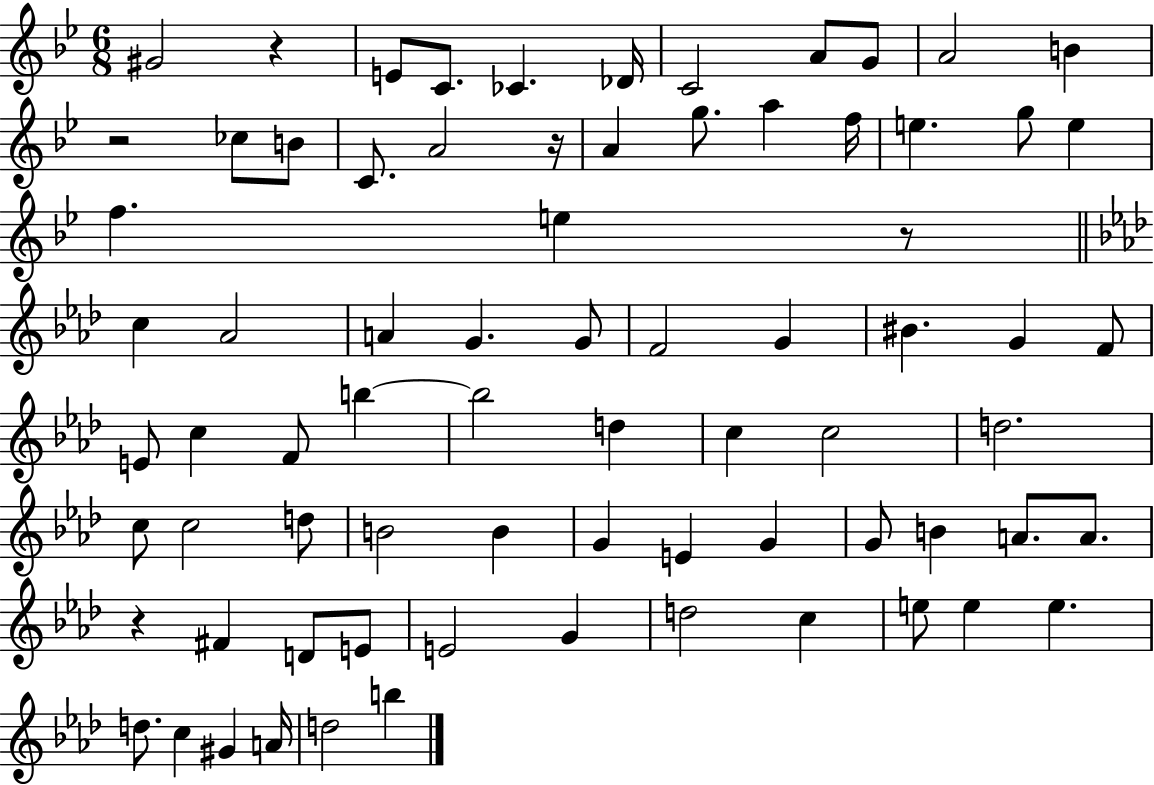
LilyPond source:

{
  \clef treble
  \numericTimeSignature
  \time 6/8
  \key bes \major
  gis'2 r4 | e'8 c'8. ces'4. des'16 | c'2 a'8 g'8 | a'2 b'4 | \break r2 ces''8 b'8 | c'8. a'2 r16 | a'4 g''8. a''4 f''16 | e''4. g''8 e''4 | \break f''4. e''4 r8 | \bar "||" \break \key aes \major c''4 aes'2 | a'4 g'4. g'8 | f'2 g'4 | bis'4. g'4 f'8 | \break e'8 c''4 f'8 b''4~ | b''2 d''4 | c''4 c''2 | d''2. | \break c''8 c''2 d''8 | b'2 b'4 | g'4 e'4 g'4 | g'8 b'4 a'8. a'8. | \break r4 fis'4 d'8 e'8 | e'2 g'4 | d''2 c''4 | e''8 e''4 e''4. | \break d''8. c''4 gis'4 a'16 | d''2 b''4 | \bar "|."
}